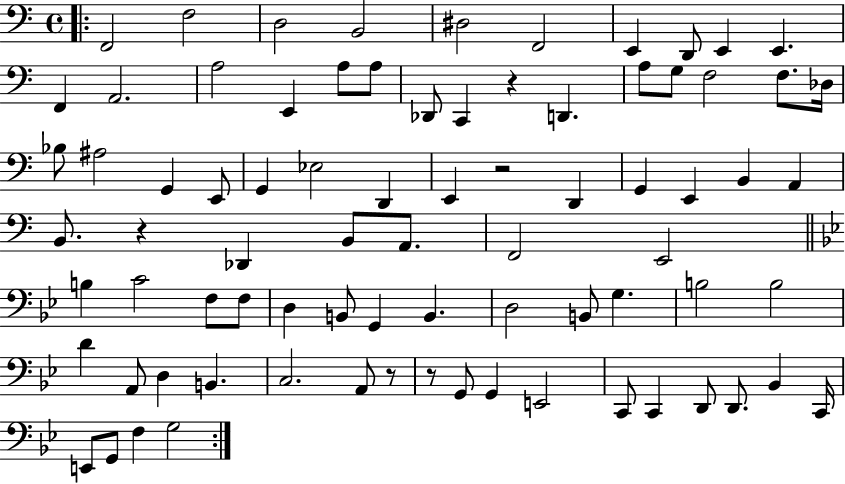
{
  \clef bass
  \time 4/4
  \defaultTimeSignature
  \key c \major
  \repeat volta 2 { \bar ".|:" f,2 f2 | d2 b,2 | dis2 f,2 | e,4 d,8 e,4 e,4. | \break f,4 a,2. | a2 e,4 a8 a8 | des,8 c,4 r4 d,4. | a8 g8 f2 f8. des16 | \break bes8 ais2 g,4 e,8 | g,4 ees2 d,4 | e,4 r2 d,4 | g,4 e,4 b,4 a,4 | \break b,8. r4 des,4 b,8 a,8. | f,2 e,2 | \bar "||" \break \key bes \major b4 c'2 f8 f8 | d4 b,8 g,4 b,4. | d2 b,8 g4. | b2 b2 | \break d'4 a,8 d4 b,4. | c2. a,8 r8 | r8 g,8 g,4 e,2 | c,8 c,4 d,8 d,8. bes,4 c,16 | \break e,8 g,8 f4 g2 | }
}